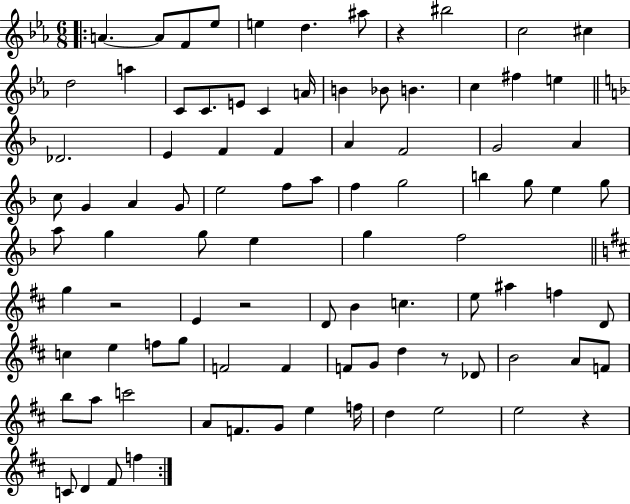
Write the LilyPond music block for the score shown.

{
  \clef treble
  \numericTimeSignature
  \time 6/8
  \key ees \major
  \repeat volta 2 { \bar ".|:" a'4.~ a'8 f'8 ees''8 | e''4 d''4. ais''8 | r4 bis''2 | c''2 cis''4 | \break d''2 a''4 | c'8 c'8. e'8 c'4 a'16 | b'4 bes'8 b'4. | c''4 fis''4 e''4 | \break \bar "||" \break \key d \minor des'2. | e'4 f'4 f'4 | a'4 f'2 | g'2 a'4 | \break c''8 g'4 a'4 g'8 | e''2 f''8 a''8 | f''4 g''2 | b''4 g''8 e''4 g''8 | \break a''8 g''4 g''8 e''4 | g''4 f''2 | \bar "||" \break \key d \major g''4 r2 | e'4 r2 | d'8 b'4 c''4. | e''8 ais''4 f''4 d'8 | \break c''4 e''4 f''8 g''8 | f'2 f'4 | f'8 g'8 d''4 r8 des'8 | b'2 a'8 f'8 | \break b''8 a''8 c'''2 | a'8 f'8. g'8 e''4 f''16 | d''4 e''2 | e''2 r4 | \break c'8 d'4 fis'8 f''4 | }
}